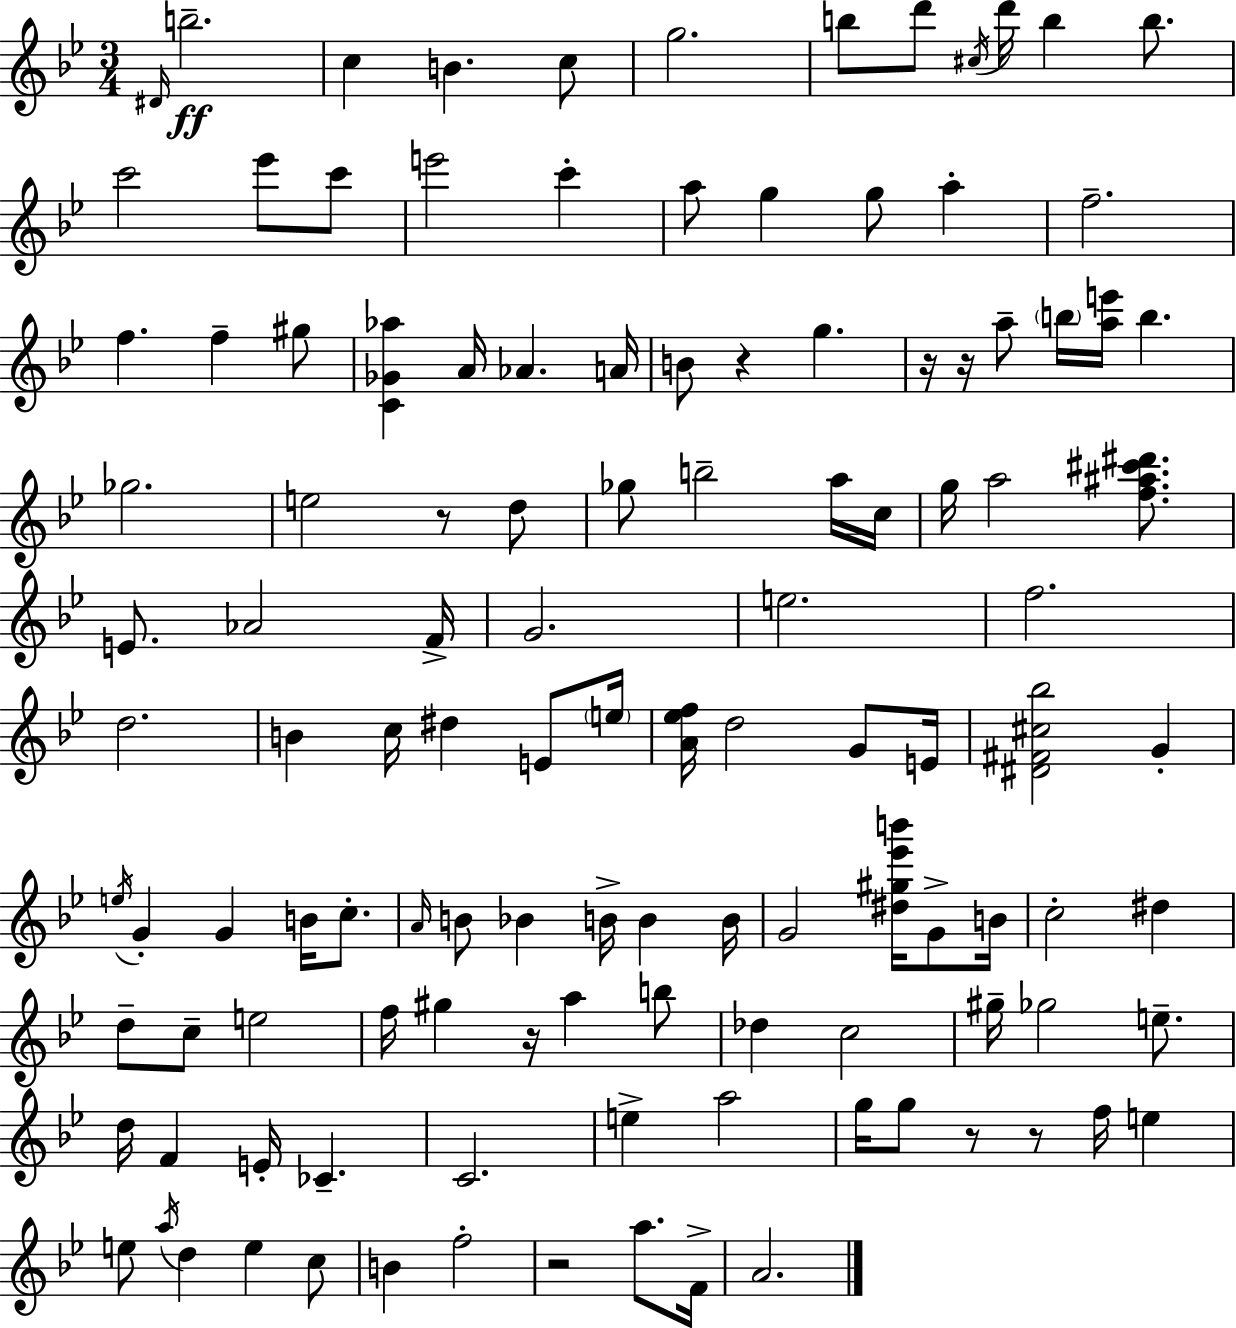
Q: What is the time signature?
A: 3/4